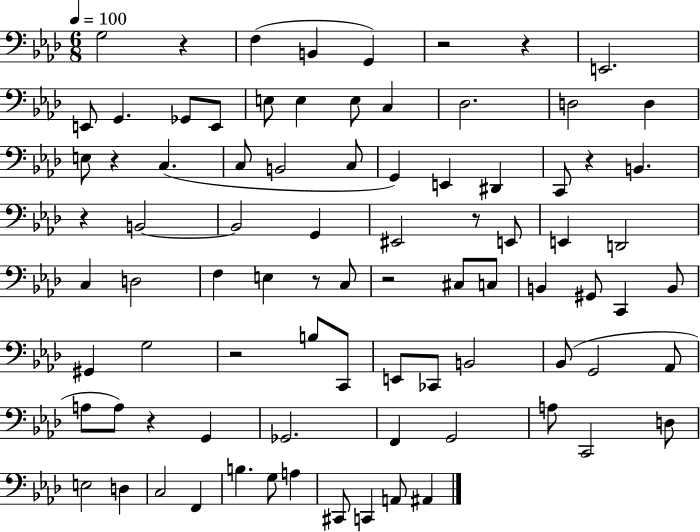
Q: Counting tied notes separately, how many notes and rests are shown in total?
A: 85